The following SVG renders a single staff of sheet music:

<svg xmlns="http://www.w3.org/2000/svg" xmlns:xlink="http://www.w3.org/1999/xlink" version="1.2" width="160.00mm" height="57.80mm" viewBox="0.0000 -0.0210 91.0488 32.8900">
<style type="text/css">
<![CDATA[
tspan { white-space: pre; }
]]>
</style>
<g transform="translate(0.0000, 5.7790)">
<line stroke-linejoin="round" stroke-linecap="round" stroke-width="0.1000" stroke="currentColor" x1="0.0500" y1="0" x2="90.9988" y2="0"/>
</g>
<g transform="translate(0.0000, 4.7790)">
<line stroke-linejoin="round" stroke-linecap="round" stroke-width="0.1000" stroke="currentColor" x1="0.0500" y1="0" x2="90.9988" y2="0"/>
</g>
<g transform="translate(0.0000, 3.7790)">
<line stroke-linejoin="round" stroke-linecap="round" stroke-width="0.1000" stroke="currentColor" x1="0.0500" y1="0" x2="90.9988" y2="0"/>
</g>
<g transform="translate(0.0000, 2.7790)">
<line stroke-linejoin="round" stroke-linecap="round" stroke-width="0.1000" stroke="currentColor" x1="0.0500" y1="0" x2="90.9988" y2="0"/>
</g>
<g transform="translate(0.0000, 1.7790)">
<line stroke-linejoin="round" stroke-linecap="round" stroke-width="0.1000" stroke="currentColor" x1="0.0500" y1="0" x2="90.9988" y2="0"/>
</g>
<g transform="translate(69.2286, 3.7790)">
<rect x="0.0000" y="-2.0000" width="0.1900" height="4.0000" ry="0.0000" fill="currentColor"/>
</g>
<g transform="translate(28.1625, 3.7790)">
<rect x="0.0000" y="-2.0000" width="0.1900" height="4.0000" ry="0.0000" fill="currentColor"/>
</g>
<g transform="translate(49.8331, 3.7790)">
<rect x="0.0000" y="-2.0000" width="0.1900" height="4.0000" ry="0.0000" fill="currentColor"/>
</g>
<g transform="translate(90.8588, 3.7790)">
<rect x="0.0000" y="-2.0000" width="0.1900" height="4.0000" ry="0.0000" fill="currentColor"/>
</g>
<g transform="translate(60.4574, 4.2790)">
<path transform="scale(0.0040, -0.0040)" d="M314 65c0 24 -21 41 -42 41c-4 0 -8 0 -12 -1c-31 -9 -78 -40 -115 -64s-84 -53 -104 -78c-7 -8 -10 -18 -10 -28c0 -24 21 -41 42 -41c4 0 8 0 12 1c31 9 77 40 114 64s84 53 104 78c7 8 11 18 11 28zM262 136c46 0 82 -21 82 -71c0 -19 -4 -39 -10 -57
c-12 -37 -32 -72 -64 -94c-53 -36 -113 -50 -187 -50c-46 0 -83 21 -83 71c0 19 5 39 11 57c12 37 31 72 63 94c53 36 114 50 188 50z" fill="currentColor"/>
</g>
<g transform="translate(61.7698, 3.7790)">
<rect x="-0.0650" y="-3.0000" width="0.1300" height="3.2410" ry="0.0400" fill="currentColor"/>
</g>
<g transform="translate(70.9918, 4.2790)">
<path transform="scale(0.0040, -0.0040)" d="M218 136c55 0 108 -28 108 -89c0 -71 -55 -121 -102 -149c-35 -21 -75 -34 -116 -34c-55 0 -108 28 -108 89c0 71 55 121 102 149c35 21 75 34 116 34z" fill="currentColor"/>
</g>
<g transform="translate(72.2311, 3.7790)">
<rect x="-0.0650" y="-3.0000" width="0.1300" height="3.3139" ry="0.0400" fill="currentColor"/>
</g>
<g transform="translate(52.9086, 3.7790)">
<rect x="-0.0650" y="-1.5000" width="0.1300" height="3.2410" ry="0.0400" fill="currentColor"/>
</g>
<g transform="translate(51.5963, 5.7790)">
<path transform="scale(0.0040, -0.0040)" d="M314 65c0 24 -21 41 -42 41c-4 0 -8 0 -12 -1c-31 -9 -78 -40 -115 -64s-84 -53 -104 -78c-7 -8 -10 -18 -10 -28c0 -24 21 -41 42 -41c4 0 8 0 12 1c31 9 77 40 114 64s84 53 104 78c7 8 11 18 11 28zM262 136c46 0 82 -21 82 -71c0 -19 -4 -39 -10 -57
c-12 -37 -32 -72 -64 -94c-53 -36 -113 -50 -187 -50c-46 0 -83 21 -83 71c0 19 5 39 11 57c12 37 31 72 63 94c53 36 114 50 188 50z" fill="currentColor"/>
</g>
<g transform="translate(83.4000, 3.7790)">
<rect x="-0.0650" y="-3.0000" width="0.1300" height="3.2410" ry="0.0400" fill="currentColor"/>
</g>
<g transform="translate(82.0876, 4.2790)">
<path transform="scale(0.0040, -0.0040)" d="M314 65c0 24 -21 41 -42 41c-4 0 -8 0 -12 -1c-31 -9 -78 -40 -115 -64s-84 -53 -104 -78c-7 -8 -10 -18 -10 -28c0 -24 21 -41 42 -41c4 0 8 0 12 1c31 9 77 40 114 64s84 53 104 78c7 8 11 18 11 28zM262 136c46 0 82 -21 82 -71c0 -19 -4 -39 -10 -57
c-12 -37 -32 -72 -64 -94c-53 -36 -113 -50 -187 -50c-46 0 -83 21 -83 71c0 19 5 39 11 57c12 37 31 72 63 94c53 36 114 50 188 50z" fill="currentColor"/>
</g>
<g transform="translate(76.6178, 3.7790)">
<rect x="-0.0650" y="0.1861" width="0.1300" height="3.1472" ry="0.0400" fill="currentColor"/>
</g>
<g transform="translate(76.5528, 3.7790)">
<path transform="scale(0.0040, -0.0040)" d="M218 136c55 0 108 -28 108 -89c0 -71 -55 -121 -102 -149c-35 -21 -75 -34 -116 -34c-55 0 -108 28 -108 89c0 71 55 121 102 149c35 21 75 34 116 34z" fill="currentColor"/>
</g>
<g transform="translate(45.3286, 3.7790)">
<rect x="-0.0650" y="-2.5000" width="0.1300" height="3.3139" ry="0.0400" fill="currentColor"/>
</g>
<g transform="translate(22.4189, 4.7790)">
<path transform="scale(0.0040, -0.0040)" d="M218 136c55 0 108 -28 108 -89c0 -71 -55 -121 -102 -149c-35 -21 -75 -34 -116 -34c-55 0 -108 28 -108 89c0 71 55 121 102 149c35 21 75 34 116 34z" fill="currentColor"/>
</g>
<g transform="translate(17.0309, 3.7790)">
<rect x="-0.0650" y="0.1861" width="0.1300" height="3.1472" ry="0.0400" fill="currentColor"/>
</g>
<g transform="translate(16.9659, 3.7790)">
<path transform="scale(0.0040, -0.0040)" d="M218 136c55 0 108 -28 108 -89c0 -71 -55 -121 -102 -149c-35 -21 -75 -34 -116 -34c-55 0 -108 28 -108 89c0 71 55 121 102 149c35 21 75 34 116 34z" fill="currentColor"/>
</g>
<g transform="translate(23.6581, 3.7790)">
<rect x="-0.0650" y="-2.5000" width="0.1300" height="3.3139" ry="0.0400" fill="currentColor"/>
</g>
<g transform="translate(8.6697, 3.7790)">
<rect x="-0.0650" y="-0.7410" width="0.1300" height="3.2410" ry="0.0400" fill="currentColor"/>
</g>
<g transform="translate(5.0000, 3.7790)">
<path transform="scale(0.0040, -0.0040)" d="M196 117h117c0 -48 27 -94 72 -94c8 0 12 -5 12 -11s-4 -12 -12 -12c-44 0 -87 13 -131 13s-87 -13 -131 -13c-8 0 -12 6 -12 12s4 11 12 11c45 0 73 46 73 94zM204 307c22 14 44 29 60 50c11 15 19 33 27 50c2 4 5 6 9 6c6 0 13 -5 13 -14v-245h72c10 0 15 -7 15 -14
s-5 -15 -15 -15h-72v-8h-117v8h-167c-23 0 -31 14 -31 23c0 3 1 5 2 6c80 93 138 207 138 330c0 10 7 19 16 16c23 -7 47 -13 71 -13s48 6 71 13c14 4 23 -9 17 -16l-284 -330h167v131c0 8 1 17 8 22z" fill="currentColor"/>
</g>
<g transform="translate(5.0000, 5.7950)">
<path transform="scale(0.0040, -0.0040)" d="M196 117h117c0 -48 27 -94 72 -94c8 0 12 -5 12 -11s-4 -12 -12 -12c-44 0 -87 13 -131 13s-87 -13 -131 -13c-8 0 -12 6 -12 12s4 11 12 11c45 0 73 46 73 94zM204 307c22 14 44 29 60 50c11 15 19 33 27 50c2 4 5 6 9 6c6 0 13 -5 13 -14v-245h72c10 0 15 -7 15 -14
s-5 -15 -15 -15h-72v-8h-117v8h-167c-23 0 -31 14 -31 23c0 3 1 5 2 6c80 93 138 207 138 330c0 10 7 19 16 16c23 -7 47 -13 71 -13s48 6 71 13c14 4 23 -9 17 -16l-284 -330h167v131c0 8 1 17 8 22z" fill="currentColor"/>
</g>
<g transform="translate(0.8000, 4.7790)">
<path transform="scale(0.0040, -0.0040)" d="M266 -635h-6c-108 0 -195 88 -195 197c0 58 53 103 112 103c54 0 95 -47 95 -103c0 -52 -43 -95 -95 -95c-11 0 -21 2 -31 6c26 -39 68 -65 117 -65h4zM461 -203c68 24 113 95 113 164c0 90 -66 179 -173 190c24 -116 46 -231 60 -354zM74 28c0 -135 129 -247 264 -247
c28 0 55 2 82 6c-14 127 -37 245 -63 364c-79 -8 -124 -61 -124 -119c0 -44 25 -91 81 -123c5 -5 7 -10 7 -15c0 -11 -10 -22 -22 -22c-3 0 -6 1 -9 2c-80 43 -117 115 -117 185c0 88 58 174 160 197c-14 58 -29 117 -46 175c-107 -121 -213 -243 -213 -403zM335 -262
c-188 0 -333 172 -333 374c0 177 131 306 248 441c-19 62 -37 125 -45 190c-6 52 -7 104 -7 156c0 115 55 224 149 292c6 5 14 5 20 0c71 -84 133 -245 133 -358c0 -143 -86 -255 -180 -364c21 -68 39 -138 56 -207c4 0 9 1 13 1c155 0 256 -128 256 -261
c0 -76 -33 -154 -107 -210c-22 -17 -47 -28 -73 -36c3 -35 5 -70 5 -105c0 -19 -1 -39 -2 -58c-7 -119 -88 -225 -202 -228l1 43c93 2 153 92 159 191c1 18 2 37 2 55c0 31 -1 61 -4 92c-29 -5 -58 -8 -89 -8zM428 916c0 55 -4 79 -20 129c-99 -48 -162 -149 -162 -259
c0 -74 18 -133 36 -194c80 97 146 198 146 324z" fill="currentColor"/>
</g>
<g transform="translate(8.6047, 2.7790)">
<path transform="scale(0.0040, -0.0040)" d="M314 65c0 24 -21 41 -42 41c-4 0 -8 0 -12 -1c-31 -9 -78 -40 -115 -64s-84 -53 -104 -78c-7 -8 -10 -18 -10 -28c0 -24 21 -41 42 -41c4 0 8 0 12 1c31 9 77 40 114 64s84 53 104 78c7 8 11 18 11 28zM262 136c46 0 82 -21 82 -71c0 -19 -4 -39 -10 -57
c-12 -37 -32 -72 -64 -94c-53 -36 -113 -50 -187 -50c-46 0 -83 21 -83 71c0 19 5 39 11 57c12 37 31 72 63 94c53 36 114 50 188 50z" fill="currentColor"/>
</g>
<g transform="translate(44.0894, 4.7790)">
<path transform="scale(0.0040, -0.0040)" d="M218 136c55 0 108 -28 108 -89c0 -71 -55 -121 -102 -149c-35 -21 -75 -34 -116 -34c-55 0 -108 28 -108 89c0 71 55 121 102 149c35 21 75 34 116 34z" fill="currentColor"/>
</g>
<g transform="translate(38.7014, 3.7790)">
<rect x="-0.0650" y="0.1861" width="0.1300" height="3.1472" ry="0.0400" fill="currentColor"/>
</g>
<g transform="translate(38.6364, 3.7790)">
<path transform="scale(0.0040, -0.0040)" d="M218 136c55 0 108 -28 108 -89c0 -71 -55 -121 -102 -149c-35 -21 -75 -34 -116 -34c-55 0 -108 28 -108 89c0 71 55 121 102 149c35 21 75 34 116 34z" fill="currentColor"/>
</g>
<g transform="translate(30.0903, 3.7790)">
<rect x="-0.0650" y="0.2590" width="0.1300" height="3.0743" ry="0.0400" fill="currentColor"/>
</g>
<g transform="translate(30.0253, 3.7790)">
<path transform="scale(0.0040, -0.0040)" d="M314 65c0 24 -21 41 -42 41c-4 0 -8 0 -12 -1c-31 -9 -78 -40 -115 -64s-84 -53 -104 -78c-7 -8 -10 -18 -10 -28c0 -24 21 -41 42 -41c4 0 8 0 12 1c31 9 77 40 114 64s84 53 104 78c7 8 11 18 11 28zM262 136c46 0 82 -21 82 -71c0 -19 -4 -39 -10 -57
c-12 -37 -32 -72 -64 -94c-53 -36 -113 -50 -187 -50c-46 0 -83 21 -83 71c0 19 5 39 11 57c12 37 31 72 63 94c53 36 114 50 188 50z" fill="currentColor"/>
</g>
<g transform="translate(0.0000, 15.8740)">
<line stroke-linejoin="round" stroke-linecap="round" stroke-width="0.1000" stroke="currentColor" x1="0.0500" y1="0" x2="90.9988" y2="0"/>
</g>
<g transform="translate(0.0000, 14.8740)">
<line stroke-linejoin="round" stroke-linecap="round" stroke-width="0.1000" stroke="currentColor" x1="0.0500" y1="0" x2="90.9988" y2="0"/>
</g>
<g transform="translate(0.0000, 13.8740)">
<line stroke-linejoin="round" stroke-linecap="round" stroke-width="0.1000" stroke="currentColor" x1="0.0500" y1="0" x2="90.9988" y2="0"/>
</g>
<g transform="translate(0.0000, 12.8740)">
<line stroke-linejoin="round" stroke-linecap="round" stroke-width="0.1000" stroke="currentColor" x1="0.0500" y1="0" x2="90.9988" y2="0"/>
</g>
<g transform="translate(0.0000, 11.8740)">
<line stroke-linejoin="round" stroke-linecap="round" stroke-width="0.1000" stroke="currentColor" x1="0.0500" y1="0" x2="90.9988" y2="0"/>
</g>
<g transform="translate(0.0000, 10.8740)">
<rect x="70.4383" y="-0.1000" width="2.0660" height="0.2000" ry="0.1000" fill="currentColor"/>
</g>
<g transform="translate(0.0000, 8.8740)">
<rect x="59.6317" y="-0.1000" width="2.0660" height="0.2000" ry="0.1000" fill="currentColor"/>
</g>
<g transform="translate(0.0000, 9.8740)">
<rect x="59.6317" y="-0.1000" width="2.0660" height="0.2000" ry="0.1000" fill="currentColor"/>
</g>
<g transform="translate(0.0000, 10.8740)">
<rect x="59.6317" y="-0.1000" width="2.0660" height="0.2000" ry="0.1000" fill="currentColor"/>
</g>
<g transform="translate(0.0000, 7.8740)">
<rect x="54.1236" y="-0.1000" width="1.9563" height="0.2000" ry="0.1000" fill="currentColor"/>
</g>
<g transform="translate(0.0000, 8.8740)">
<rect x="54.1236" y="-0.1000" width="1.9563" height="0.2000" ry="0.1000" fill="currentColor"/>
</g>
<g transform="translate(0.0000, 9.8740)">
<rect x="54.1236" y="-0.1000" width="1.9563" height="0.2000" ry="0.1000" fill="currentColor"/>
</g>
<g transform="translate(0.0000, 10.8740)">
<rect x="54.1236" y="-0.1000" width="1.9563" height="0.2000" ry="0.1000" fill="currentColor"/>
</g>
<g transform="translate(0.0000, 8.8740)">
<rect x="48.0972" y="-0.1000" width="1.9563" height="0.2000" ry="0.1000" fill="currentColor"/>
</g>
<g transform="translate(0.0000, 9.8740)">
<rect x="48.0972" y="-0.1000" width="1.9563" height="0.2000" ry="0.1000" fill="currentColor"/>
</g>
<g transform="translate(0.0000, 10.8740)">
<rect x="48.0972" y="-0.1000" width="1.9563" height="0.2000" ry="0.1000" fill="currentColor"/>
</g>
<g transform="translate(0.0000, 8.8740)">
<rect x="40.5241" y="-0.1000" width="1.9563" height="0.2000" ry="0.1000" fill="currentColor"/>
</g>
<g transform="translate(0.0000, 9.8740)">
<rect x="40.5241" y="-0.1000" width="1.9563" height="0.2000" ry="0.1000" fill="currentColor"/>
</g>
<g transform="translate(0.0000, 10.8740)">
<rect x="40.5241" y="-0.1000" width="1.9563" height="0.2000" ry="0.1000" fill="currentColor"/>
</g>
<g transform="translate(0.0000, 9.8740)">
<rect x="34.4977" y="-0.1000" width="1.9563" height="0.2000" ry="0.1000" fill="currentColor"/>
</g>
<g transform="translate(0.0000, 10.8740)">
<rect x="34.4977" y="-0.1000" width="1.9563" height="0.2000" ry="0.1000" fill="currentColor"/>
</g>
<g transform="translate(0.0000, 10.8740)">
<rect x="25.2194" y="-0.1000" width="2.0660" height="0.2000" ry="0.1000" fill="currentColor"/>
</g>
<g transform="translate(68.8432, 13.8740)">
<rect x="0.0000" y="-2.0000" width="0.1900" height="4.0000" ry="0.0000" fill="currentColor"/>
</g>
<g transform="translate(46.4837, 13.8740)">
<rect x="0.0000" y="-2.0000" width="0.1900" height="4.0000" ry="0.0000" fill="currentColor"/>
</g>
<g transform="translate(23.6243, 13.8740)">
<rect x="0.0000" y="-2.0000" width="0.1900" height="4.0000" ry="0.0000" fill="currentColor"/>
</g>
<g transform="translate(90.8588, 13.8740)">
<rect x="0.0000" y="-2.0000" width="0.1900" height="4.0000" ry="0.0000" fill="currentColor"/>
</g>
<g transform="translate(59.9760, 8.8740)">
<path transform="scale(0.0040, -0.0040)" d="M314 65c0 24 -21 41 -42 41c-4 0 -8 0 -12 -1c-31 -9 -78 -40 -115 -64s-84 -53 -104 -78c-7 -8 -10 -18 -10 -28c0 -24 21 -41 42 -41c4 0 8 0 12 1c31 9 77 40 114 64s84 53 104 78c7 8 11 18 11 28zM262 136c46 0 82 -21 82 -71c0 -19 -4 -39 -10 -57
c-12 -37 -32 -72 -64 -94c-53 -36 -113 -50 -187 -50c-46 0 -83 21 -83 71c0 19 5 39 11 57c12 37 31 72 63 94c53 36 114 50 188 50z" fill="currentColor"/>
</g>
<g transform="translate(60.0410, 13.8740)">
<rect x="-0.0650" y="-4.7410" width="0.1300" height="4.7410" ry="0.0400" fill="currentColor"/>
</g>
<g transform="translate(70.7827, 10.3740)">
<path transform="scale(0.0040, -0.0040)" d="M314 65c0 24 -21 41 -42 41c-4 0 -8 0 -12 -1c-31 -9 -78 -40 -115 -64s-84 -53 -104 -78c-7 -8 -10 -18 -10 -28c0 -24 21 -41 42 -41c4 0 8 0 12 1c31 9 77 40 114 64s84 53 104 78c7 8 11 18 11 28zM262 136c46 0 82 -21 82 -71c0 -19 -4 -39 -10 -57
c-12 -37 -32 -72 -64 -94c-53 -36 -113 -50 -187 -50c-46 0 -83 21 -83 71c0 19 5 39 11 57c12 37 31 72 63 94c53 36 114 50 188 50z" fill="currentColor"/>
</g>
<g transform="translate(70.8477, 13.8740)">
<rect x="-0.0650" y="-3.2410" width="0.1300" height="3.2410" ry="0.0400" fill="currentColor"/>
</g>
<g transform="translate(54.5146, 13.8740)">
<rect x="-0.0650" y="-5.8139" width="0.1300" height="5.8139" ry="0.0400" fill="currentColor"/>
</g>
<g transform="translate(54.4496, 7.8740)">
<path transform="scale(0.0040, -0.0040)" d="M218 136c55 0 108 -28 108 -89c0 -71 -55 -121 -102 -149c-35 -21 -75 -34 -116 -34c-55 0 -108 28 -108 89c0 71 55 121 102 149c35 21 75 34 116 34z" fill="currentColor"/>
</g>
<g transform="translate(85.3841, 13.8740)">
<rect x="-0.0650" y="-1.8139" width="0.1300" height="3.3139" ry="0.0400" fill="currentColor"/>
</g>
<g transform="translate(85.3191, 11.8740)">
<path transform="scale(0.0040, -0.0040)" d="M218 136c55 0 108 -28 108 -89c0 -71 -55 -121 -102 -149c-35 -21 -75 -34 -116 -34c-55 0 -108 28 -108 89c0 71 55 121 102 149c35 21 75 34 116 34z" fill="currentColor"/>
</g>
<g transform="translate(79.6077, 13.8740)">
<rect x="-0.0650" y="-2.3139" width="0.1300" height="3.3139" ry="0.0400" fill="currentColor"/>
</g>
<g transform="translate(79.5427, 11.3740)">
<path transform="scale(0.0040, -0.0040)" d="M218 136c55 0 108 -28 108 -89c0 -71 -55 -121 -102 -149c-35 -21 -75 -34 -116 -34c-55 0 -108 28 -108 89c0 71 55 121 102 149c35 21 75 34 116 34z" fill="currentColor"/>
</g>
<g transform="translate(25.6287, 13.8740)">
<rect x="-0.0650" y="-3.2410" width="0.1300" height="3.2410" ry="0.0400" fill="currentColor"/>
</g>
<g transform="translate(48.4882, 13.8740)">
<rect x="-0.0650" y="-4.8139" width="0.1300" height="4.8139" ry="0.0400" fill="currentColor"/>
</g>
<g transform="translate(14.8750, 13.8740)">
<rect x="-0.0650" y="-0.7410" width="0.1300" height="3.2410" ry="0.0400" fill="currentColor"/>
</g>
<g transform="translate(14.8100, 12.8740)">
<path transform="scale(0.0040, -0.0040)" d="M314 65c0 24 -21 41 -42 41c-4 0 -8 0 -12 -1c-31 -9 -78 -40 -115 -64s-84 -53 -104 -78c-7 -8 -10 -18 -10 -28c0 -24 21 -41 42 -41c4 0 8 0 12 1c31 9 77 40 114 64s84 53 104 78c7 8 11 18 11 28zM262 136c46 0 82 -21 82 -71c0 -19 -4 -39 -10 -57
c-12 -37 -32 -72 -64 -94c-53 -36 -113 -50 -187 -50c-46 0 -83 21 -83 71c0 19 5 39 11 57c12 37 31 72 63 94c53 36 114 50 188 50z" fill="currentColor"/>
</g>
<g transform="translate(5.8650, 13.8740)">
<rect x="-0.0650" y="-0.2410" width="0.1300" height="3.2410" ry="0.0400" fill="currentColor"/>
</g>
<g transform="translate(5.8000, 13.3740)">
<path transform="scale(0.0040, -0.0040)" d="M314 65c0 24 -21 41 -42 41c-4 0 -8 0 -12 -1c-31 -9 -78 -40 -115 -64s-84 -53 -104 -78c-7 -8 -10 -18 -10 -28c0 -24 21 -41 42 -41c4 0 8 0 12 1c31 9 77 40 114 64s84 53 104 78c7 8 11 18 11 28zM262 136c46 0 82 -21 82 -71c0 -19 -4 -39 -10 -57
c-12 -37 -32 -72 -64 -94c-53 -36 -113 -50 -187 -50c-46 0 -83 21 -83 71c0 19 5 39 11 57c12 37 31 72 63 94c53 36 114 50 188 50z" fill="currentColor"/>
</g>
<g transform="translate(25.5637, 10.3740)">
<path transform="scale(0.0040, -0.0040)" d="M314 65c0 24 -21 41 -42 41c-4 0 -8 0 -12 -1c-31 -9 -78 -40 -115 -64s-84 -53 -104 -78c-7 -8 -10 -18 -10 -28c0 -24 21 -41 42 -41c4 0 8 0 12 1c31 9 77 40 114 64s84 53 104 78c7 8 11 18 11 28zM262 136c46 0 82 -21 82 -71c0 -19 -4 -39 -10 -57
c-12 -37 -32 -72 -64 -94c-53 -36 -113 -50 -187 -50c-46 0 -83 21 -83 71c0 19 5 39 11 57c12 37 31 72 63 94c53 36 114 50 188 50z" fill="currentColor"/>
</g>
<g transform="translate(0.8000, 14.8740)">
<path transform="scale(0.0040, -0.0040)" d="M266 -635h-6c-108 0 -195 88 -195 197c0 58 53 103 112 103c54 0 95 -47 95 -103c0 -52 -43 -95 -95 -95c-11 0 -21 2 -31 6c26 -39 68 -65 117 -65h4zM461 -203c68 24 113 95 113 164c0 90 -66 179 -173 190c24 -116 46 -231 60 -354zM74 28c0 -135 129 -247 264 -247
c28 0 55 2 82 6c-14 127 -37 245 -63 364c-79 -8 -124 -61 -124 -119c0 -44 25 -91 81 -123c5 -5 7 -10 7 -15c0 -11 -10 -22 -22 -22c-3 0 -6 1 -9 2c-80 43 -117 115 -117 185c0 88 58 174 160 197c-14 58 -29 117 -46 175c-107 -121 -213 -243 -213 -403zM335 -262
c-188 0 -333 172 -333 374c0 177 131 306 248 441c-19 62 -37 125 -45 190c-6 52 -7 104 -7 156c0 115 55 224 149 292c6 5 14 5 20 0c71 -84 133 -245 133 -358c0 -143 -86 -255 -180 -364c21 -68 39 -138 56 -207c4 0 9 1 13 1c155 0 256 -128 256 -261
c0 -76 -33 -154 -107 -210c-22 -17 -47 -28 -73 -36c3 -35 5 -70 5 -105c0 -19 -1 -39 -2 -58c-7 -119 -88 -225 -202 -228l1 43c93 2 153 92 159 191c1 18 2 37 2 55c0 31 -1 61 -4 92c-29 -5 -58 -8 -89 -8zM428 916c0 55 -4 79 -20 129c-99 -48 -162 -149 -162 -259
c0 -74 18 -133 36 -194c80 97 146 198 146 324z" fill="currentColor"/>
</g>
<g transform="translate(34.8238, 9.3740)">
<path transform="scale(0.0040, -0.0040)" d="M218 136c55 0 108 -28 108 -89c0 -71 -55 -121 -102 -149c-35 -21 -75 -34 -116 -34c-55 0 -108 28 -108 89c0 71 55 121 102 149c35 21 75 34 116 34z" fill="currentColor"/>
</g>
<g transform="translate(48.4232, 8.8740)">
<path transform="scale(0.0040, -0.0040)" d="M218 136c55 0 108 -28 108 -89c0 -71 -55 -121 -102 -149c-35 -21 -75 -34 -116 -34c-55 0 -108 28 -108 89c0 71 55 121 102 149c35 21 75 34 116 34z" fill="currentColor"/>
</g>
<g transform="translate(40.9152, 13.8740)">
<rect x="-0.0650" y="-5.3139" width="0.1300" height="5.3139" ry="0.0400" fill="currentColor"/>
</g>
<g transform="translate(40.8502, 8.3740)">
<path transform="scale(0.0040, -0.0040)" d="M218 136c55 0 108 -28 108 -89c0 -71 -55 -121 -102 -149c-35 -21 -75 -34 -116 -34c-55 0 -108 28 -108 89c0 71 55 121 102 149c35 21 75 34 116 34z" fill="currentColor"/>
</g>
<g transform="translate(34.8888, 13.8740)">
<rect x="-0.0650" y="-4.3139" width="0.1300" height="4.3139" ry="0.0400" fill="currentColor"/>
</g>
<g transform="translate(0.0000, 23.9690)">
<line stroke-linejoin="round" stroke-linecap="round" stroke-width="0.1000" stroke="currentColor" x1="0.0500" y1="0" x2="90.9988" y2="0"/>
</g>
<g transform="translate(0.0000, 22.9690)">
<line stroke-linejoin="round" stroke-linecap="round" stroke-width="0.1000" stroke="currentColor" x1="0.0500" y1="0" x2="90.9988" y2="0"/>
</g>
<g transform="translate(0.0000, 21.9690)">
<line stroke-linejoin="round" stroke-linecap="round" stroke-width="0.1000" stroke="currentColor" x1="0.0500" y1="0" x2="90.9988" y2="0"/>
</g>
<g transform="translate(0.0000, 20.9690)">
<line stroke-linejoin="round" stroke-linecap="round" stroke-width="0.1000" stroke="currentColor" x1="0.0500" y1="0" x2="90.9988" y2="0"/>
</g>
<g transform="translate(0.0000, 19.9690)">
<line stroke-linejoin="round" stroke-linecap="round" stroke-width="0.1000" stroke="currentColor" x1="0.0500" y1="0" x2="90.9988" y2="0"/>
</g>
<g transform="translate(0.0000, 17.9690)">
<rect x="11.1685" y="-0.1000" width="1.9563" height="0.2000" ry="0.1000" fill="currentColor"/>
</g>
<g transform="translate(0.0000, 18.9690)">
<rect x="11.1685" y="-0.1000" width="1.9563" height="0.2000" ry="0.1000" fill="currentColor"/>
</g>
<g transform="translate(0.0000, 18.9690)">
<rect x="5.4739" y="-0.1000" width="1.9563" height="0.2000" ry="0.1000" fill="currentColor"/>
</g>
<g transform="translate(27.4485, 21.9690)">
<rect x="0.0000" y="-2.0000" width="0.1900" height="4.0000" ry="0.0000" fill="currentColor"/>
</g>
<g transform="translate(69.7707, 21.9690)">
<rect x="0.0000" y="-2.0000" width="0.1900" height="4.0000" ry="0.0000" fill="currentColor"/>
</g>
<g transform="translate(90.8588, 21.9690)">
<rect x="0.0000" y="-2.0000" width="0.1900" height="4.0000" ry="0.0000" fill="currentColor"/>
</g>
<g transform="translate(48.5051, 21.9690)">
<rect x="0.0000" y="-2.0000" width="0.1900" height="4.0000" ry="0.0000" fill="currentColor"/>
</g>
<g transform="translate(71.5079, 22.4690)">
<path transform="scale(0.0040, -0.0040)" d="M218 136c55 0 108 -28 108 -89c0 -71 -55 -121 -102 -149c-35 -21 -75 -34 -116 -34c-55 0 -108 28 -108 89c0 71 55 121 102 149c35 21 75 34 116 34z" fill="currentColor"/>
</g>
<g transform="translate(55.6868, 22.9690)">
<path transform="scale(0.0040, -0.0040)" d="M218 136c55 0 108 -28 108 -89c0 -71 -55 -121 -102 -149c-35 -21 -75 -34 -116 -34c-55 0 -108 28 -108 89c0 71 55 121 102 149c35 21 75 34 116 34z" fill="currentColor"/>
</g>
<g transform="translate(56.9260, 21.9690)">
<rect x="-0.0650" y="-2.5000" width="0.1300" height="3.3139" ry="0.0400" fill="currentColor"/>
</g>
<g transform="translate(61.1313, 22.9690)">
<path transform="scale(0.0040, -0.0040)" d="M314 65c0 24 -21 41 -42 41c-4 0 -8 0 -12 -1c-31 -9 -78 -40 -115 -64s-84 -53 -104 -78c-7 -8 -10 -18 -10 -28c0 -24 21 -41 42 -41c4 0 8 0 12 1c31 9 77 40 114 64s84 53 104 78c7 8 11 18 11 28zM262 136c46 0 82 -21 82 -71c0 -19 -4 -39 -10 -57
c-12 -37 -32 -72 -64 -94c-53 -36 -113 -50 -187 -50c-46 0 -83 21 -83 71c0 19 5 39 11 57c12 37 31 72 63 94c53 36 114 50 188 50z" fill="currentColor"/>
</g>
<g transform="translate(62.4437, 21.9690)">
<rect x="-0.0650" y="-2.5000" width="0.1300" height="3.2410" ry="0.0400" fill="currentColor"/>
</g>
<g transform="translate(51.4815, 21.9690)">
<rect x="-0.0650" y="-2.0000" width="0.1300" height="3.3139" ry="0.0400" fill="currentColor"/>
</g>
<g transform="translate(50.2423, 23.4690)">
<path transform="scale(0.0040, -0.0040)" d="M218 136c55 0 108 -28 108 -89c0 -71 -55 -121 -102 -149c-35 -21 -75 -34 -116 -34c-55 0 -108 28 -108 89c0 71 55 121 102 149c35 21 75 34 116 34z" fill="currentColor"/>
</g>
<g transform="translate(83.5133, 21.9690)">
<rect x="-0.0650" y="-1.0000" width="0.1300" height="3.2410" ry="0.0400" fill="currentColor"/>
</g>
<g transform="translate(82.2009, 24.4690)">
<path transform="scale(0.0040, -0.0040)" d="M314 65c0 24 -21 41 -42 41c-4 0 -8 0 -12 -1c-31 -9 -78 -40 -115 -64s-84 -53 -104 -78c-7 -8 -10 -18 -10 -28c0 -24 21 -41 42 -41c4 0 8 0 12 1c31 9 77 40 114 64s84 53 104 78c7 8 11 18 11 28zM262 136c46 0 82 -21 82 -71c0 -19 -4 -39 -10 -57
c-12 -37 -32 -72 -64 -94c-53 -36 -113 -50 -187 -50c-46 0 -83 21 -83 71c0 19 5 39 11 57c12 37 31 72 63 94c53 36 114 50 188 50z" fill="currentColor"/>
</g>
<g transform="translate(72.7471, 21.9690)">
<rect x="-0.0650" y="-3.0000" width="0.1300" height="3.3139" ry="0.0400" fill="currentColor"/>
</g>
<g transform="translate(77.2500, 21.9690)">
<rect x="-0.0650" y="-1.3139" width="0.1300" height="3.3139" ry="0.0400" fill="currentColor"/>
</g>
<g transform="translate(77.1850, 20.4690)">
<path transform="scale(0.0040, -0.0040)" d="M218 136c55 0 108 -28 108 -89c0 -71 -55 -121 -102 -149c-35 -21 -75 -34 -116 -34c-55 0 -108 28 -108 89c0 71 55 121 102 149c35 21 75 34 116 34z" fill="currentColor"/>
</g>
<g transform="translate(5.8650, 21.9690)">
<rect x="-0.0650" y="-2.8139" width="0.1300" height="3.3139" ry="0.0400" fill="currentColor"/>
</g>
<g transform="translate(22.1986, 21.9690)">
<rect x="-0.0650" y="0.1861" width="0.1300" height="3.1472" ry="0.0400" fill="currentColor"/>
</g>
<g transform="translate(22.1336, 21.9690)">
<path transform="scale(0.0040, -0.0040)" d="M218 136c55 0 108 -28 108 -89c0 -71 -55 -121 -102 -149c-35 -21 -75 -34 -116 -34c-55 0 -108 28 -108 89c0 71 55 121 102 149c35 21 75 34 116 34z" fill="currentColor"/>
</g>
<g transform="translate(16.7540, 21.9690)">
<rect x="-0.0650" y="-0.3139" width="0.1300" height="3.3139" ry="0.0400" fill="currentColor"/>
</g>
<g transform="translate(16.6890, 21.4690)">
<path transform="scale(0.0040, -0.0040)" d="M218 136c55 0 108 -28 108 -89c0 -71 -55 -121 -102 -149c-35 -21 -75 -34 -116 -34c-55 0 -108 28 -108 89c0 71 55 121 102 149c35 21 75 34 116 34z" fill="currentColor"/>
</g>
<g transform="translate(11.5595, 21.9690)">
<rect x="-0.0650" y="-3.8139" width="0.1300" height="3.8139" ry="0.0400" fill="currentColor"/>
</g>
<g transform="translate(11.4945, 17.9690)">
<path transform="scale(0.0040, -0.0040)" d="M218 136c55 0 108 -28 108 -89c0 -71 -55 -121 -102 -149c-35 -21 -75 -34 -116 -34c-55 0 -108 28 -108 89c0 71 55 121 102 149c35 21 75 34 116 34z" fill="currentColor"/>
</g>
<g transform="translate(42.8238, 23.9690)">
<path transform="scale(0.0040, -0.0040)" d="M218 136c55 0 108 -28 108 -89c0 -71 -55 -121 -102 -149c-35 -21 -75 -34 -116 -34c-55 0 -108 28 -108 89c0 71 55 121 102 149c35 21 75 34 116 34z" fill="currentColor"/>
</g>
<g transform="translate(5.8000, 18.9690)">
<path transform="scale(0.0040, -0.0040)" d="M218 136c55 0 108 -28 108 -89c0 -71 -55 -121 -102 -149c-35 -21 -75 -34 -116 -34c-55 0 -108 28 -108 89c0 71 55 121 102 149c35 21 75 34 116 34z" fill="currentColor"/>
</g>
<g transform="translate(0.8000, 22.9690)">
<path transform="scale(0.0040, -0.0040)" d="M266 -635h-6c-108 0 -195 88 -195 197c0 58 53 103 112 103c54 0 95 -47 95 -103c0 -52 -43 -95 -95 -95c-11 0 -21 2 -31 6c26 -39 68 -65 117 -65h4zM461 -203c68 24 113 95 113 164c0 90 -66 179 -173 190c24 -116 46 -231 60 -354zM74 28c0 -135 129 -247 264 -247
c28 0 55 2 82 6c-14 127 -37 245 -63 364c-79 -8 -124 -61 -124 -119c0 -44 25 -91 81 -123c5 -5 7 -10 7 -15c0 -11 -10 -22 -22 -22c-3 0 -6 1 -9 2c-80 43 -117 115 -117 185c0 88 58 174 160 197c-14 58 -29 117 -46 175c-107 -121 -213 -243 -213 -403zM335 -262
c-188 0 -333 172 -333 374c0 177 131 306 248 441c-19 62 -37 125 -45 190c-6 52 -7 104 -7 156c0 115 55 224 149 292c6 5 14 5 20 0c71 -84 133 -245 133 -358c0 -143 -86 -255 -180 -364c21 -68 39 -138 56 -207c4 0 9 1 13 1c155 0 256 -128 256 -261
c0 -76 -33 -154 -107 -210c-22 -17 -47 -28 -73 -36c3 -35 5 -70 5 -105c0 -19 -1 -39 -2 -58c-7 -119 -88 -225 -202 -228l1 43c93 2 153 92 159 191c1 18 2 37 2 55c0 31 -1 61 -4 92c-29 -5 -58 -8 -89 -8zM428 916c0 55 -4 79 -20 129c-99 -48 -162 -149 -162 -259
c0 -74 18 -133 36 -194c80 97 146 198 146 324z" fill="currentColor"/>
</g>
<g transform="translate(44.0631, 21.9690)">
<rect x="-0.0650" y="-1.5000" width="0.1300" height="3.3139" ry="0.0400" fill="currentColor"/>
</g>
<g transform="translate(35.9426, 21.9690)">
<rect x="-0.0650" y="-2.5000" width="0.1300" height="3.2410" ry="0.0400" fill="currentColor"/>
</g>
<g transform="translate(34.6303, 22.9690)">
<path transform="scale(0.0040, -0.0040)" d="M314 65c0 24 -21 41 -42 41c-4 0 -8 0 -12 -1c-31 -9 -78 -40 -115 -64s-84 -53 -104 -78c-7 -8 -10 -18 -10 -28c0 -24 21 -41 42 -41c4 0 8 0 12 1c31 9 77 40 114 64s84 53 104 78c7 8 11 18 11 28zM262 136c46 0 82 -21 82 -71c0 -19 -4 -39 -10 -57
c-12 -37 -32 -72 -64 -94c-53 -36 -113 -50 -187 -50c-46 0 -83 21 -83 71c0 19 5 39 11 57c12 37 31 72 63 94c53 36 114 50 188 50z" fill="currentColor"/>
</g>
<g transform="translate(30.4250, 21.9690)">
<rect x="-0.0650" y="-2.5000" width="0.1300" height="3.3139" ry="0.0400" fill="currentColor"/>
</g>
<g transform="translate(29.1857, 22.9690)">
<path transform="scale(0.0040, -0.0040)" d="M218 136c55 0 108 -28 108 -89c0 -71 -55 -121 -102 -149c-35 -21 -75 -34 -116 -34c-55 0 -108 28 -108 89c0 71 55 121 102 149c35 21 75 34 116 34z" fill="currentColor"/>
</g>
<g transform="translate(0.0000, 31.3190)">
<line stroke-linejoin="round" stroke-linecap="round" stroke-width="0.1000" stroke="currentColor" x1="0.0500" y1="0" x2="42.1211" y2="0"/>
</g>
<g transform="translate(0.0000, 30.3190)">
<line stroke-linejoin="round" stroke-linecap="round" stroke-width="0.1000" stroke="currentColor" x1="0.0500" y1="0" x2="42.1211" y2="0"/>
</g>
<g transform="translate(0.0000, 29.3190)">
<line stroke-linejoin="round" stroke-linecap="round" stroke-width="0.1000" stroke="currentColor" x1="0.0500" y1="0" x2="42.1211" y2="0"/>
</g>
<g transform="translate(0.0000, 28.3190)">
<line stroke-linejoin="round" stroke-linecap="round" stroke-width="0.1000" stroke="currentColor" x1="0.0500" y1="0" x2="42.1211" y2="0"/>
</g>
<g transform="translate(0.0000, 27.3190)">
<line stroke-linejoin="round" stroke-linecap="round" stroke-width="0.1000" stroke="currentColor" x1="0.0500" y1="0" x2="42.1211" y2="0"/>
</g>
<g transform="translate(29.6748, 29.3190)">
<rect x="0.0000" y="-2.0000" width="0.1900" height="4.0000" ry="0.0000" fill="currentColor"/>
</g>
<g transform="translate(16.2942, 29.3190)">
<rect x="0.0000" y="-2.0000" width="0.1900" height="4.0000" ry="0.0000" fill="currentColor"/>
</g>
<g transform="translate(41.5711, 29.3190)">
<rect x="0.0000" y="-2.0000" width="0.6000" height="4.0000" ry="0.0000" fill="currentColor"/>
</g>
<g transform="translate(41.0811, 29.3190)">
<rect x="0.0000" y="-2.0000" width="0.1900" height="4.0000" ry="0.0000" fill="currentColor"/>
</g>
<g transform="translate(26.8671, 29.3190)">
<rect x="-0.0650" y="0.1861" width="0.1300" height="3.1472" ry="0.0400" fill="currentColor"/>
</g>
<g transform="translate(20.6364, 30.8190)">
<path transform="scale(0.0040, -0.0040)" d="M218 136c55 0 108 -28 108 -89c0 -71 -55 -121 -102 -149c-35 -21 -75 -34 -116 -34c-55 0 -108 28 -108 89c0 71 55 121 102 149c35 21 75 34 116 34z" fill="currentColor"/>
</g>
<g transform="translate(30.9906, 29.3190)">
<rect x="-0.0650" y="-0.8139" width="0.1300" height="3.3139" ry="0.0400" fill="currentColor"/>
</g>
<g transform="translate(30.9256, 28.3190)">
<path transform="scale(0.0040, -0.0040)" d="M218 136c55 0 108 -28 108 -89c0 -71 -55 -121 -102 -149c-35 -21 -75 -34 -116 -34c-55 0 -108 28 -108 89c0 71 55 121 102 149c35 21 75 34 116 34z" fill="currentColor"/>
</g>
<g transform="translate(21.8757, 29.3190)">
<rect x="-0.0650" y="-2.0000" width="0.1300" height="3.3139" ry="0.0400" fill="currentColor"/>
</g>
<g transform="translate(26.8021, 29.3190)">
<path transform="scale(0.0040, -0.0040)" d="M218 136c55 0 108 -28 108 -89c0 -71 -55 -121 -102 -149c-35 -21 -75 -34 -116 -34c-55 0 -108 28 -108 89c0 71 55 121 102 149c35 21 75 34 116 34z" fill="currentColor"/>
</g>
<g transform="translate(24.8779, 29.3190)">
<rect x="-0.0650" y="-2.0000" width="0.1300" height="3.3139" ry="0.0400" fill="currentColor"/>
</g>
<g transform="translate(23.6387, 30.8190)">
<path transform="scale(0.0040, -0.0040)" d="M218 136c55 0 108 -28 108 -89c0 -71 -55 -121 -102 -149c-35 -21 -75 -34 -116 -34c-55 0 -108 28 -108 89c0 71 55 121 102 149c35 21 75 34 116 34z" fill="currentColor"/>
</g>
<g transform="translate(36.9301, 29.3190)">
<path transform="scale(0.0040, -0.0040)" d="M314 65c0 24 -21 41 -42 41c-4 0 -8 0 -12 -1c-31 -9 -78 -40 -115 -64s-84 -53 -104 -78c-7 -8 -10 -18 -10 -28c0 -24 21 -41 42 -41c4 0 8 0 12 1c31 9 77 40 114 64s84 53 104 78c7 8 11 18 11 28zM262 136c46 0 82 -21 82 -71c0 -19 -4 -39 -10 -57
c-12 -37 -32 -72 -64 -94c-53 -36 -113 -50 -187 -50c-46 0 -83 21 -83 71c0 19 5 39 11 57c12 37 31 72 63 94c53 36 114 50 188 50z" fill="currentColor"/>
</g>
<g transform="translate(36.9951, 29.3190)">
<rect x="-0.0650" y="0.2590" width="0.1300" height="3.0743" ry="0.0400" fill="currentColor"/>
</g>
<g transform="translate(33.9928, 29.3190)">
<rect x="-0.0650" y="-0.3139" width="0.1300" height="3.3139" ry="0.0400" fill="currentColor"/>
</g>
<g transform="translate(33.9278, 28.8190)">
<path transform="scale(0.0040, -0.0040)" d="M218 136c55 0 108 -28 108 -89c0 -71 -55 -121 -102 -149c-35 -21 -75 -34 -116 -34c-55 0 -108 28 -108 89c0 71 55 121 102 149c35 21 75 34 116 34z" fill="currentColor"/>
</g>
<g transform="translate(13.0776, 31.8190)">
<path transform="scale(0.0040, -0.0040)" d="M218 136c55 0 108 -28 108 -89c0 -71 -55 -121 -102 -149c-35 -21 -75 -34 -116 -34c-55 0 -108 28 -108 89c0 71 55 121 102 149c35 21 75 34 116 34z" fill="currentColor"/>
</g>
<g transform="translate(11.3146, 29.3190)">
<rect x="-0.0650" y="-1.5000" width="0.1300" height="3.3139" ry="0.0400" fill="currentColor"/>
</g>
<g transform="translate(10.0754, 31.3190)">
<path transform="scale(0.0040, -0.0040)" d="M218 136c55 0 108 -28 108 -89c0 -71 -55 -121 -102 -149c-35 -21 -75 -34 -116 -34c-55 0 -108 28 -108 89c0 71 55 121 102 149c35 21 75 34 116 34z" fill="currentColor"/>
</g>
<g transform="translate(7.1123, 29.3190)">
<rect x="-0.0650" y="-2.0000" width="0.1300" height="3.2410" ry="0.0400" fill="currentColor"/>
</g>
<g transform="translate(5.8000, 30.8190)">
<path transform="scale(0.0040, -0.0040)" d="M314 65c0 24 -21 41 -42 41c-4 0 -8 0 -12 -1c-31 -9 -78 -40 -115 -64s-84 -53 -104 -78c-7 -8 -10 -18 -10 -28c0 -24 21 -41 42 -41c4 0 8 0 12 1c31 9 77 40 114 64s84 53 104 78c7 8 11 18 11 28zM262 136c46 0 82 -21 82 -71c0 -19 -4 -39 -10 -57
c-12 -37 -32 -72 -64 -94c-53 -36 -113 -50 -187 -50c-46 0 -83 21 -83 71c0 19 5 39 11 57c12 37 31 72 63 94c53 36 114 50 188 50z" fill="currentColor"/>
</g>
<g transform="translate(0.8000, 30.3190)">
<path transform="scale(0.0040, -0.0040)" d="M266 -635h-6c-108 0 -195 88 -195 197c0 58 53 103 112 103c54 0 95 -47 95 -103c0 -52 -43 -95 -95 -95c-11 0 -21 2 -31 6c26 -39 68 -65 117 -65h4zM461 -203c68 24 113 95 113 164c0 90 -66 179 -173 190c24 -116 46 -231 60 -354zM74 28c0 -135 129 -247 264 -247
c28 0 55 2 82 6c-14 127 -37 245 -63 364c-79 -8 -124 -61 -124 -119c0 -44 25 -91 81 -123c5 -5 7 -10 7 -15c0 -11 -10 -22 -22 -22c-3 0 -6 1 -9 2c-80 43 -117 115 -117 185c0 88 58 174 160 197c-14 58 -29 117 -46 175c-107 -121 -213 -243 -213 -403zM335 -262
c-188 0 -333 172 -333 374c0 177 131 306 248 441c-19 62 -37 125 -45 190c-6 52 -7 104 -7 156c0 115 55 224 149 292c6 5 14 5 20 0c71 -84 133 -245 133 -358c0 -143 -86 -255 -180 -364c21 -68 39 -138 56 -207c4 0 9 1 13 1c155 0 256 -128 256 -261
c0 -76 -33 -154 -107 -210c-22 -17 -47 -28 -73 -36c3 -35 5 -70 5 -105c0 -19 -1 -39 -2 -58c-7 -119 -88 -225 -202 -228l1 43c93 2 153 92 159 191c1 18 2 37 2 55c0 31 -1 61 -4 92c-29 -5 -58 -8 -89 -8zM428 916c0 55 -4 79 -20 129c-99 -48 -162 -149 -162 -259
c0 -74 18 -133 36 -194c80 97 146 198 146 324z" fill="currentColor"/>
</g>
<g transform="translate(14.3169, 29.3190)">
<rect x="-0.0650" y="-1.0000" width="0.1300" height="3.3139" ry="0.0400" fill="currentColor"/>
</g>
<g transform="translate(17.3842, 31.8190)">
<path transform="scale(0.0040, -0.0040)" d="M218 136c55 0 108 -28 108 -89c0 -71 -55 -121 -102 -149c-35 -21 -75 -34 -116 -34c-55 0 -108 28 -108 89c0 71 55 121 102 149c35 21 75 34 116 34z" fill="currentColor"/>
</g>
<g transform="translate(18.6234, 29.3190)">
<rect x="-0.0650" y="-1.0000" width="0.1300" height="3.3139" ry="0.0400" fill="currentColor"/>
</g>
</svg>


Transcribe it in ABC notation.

X:1
T:
M:4/4
L:1/8
K:C
d4 B2 G2 | B4 B2 G2 | E4 A4 | A2 B2 A4 |
c4 d4 | b4 d'2 f'2 | e'2 g'2 e'4 | b4 g2 f2 |
a2 c'2 c2 B2 | G2 G4 E2 | F2 G2 G4 | A2 e2 D4 |
F4 E2 D2 | D2 F2 F2 B2 | d2 c2 B4 |]